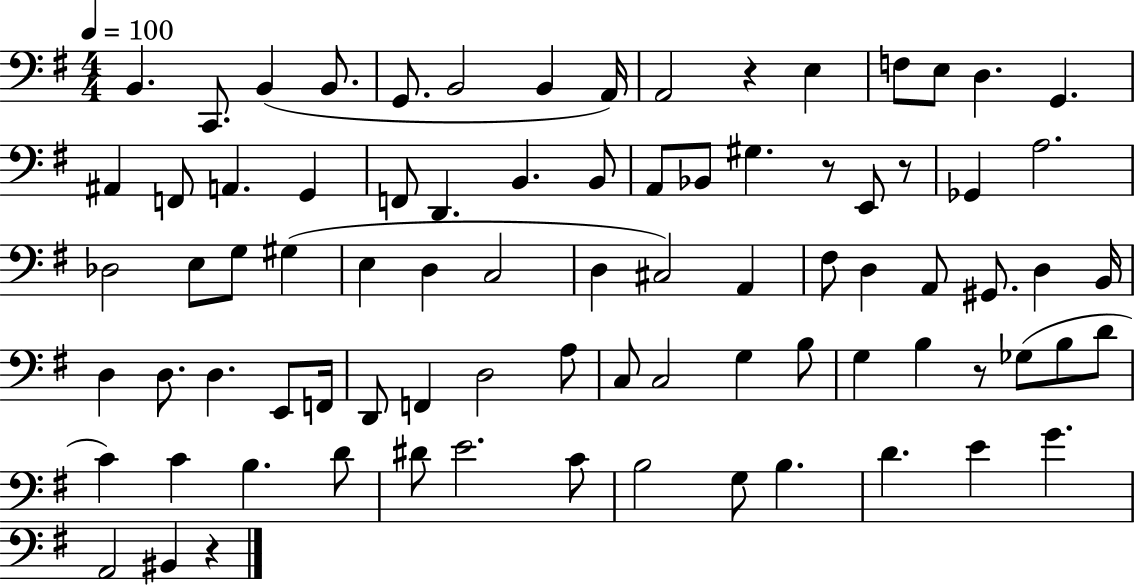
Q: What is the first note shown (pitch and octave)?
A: B2